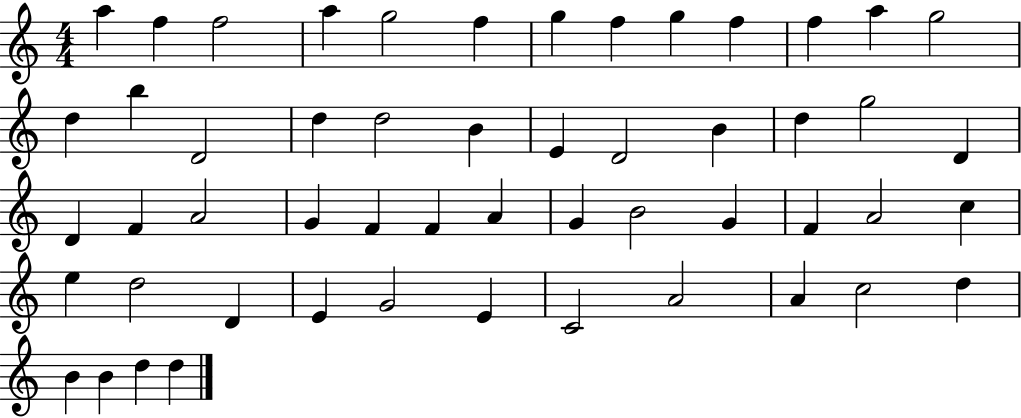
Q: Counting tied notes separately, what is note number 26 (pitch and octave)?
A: D4